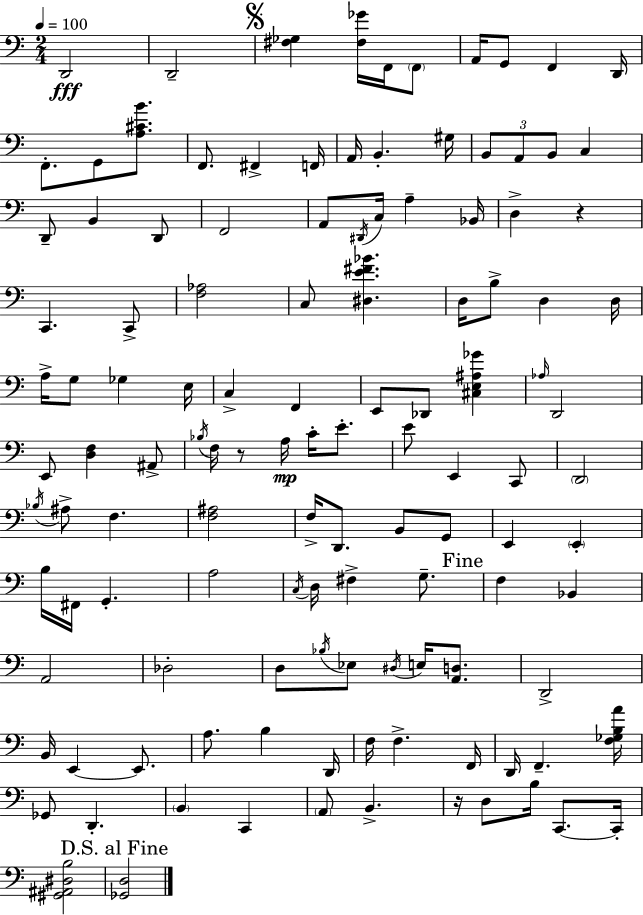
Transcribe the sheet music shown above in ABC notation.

X:1
T:
M:2/4
L:1/8
Q:1/4=100
K:Am clef=bass
!fff!D,,4 | !tenuto!D,,4 !segno!| [^F,_G,]2 [^F,_G]/2 =F,,/2 =F,, | A,,/2 G,, F,,2 D,,/2 |
.F,,3/2 G,, [A,^CB]3/2 | F,,3/2 !accent!^F,,2 =F,,/2 | A,,/2 .B,,3 ^G,/2 | (3B,, A,, B,, C,2 |
!tenuto!D,, B,,2 D,, | F,,4 | A,, {/^D,,/2} C,/2 !tenuto!A,2 _B,,/2 | !accent!D,2 z2 |
C,,3 !accent!C,, | [F,_A,]4 | C, [^D,E^F_B]3 | D,/2 !accent!B, D,2 D,/2 |
!accent!A,/2 G, _G,2 E,/2 | !accent!C,2 F,,2 | E,, _D,, [^C,E,^A,_G]2 | {_A,/2} D,,4 |
E,, [D,F,]2 !accent!^A,, | {/_B,/2} F,/2 z !mp!A,/2 .C/2 .E3/2 | E E,,2 C,, | D,,4 |
{/_B,/2} !accent!^A, F,3 | [F,^A,]4 | !accent!F,/2 D,,3/2 B,, G,, | E,,2 .E,,2 |
B,/2 ^F,,/2 .G,,3 | A,4 | {/C,/2} D,/2 !accent!^F,2 !tenuto!G,3/2 "^Fine"| F,2 _B,,2 |
A,,4 | ._D,4 | D, {/_B,/2} _E, {/^D,/2} =E,/2 [A,,=D,]3/2 | !accent!D,,4 |
B,,/2 E,,2- E,,3/2 | A,3/2 B,2 D,,/2 | F,/2 !accent!F,3 F,,/2 | D,,/2 !tenuto!F,,3 [F,_G,B,A]/2 |
_G,, .D,,3 | B,,2 C,,2 | A,, !accent!B,,3 | z/2 D, B,/2 C,,3/2- .C,,/2 |
[^G,,^A,,^D,B,]4 | [_G,,D,]4 "^D.S. al Fine"|]